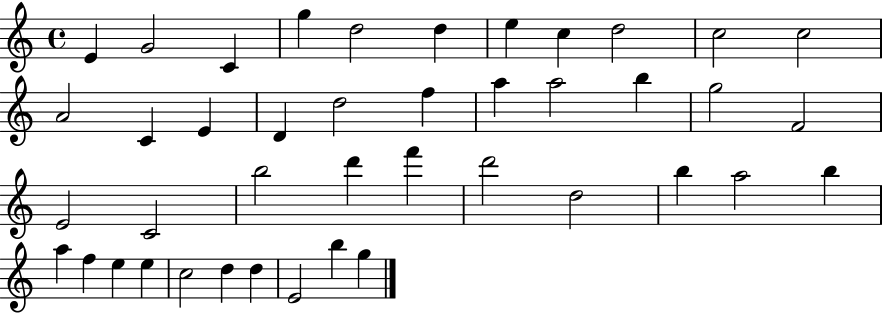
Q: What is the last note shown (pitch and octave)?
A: G5